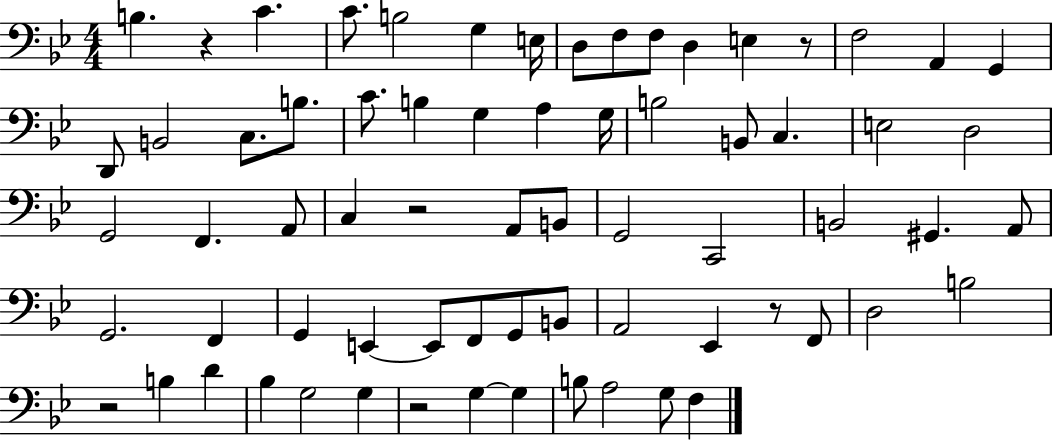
{
  \clef bass
  \numericTimeSignature
  \time 4/4
  \key bes \major
  b4. r4 c'4. | c'8. b2 g4 e16 | d8 f8 f8 d4 e4 r8 | f2 a,4 g,4 | \break d,8 b,2 c8. b8. | c'8. b4 g4 a4 g16 | b2 b,8 c4. | e2 d2 | \break g,2 f,4. a,8 | c4 r2 a,8 b,8 | g,2 c,2 | b,2 gis,4. a,8 | \break g,2. f,4 | g,4 e,4~ e,8 f,8 g,8 b,8 | a,2 ees,4 r8 f,8 | d2 b2 | \break r2 b4 d'4 | bes4 g2 g4 | r2 g4~ g4 | b8 a2 g8 f4 | \break \bar "|."
}